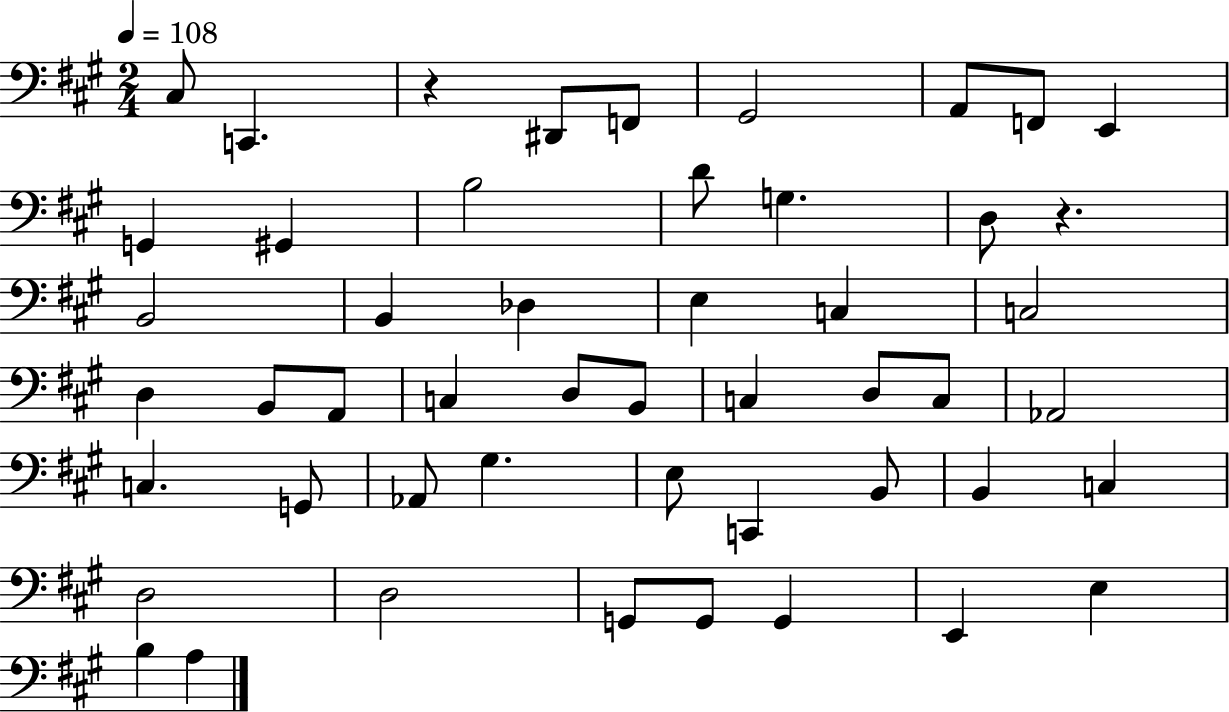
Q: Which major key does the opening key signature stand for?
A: A major